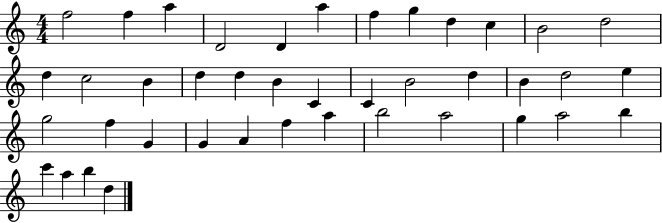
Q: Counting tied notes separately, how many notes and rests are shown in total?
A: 41